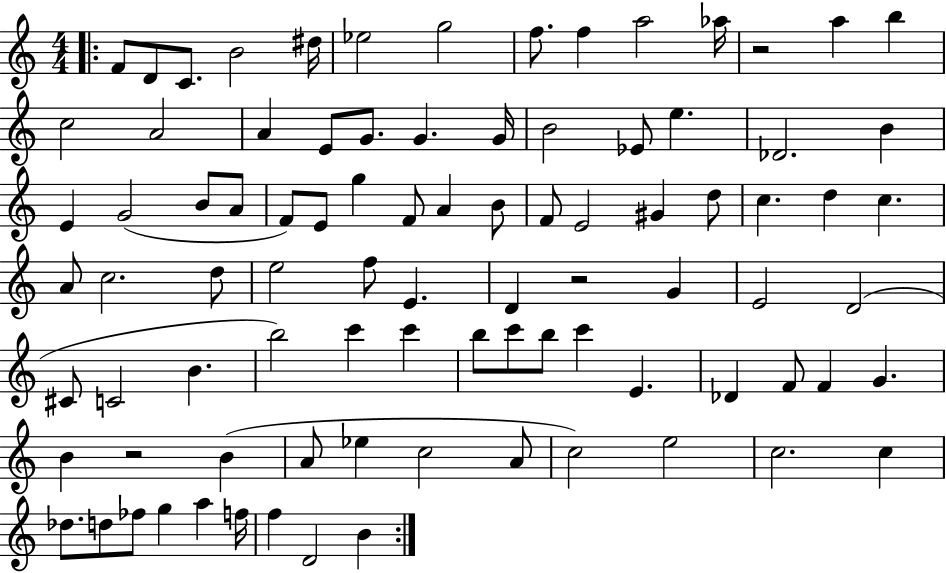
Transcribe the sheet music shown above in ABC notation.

X:1
T:
M:4/4
L:1/8
K:C
|: F D C3/2 B4 ^d/2 | _e4 g4 | f3/2 f2 a4 _a/2 | z4 a2 b2 |
c4 A4 | A2 E G3/2 G3 G/2 | B4 _E =e3 | _D6 B2 |
E2 (G4 B A | F) E g2 F A2 B | F E4 ^G2 d | c3 d2 c3 |
A c6 d | e4 f E3 | D2 z4 G2 | E4 (D4 |
^C =C4 B3 | b4) c'2 c'2 | b c' b c'2 E3 | _D2 F F2 G3 |
B2 z4 (B2 | A _e2 c4 A | c4) e4 | c6 c2 |
_d3/2 =d _f g2 a2 =f/2 | f2 D4 B2 :|